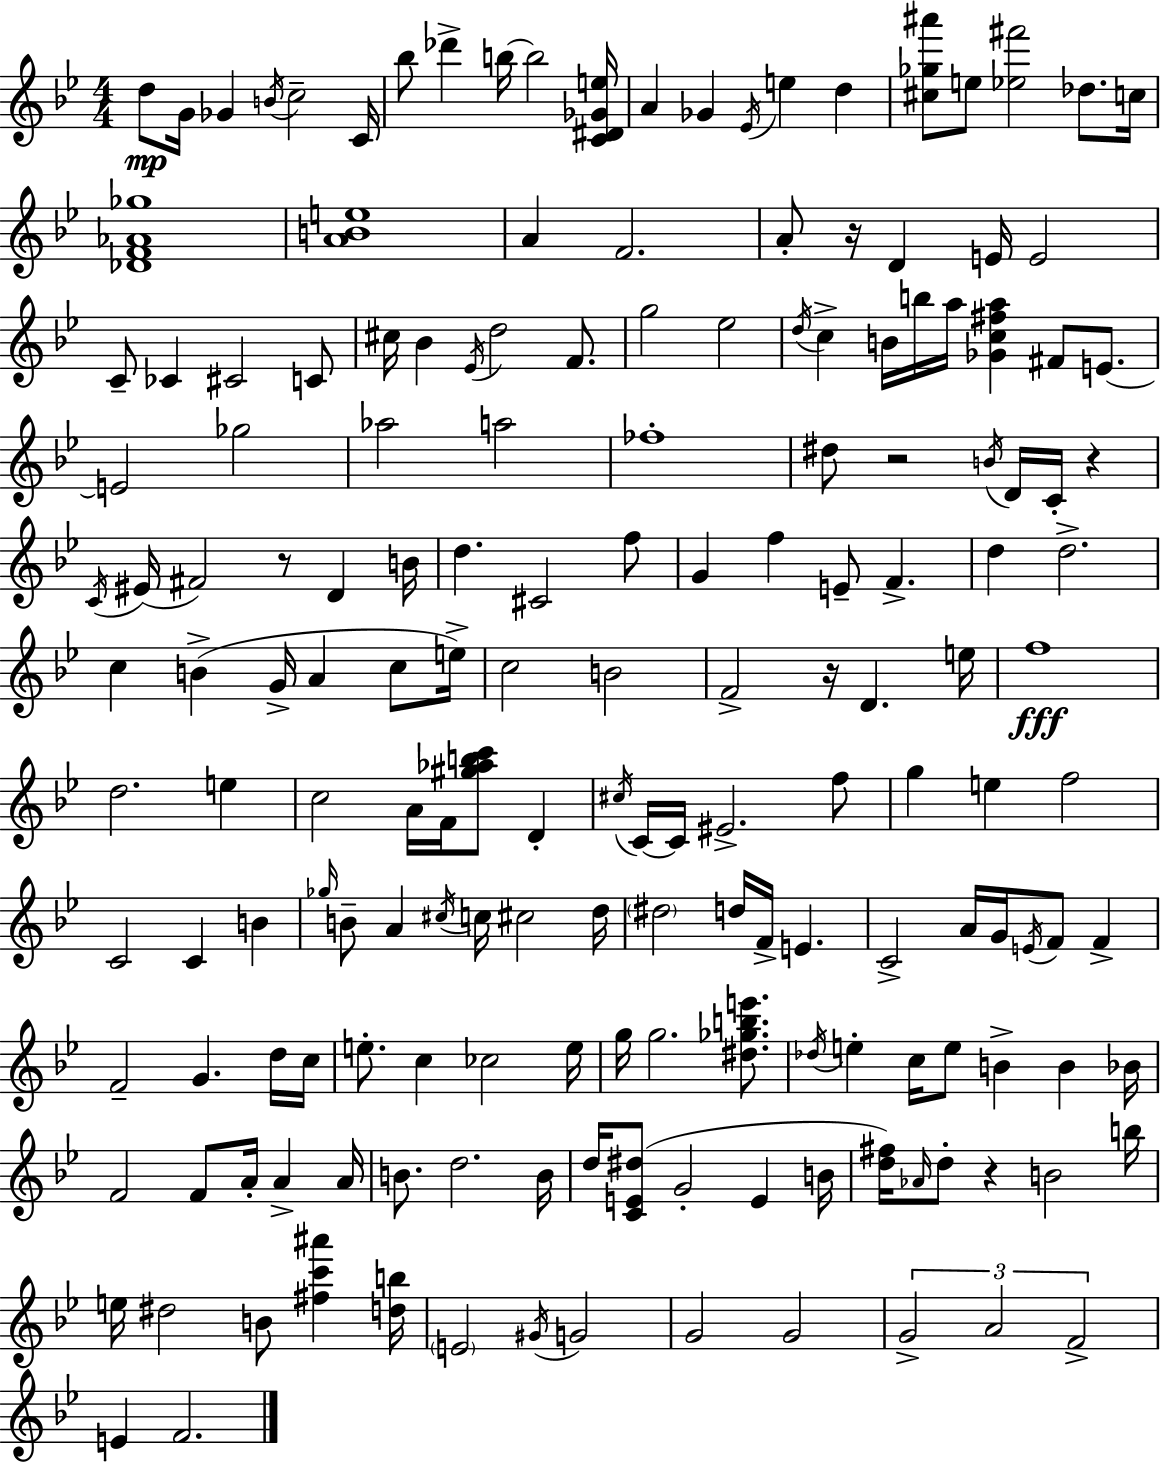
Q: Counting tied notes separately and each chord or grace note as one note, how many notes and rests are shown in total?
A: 175